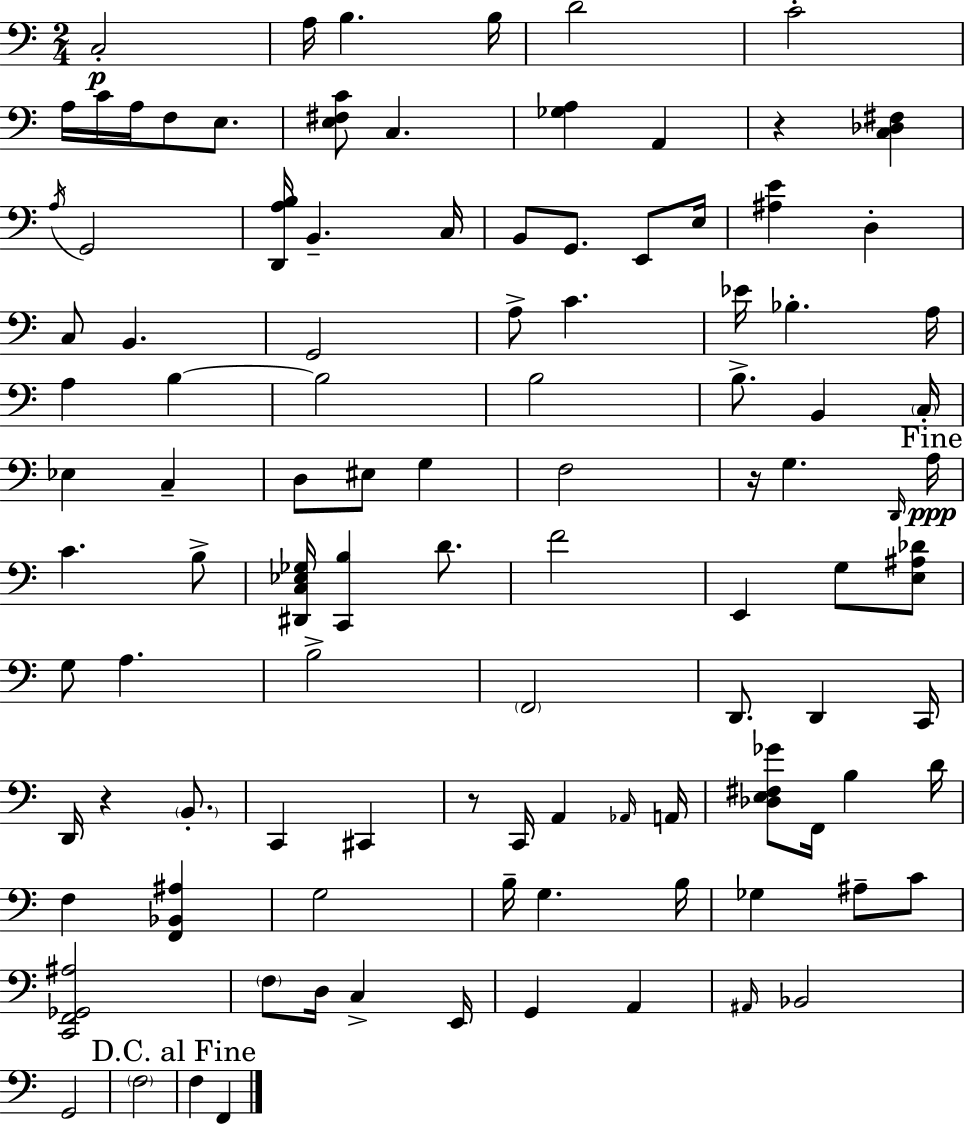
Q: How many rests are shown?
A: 4